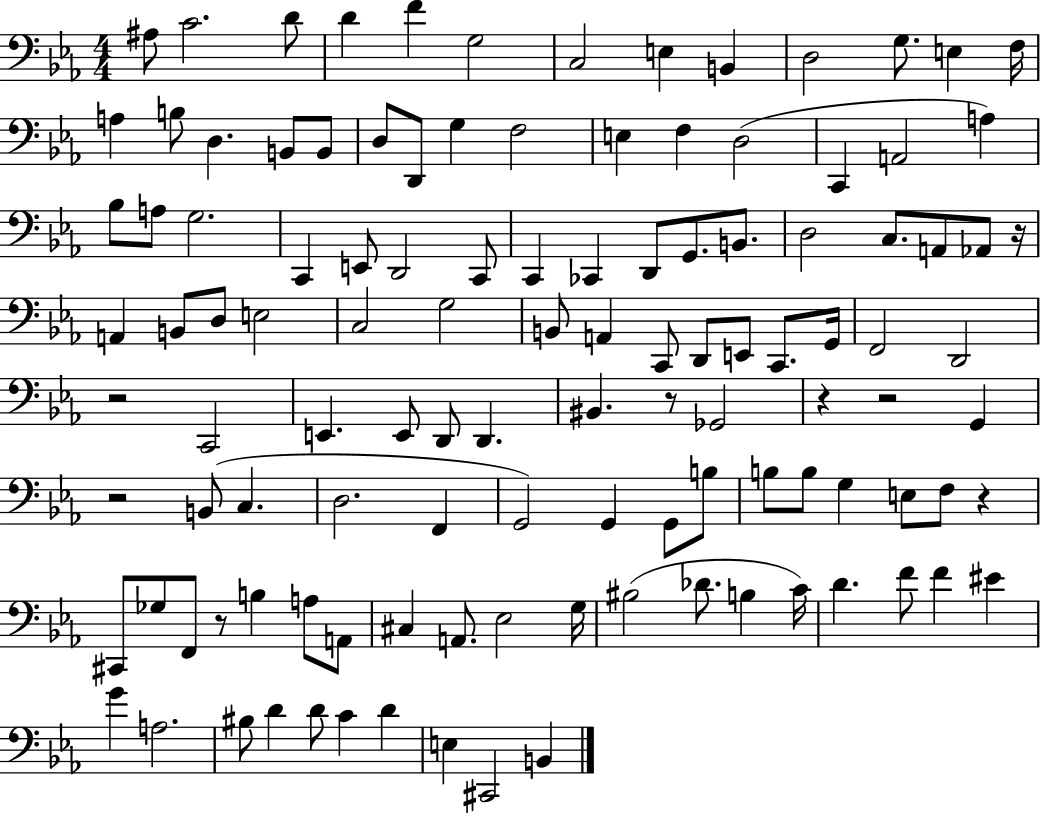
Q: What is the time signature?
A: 4/4